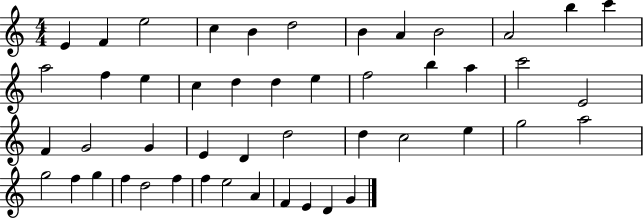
E4/q F4/q E5/h C5/q B4/q D5/h B4/q A4/q B4/h A4/h B5/q C6/q A5/h F5/q E5/q C5/q D5/q D5/q E5/q F5/h B5/q A5/q C6/h E4/h F4/q G4/h G4/q E4/q D4/q D5/h D5/q C5/h E5/q G5/h A5/h G5/h F5/q G5/q F5/q D5/h F5/q F5/q E5/h A4/q F4/q E4/q D4/q G4/q